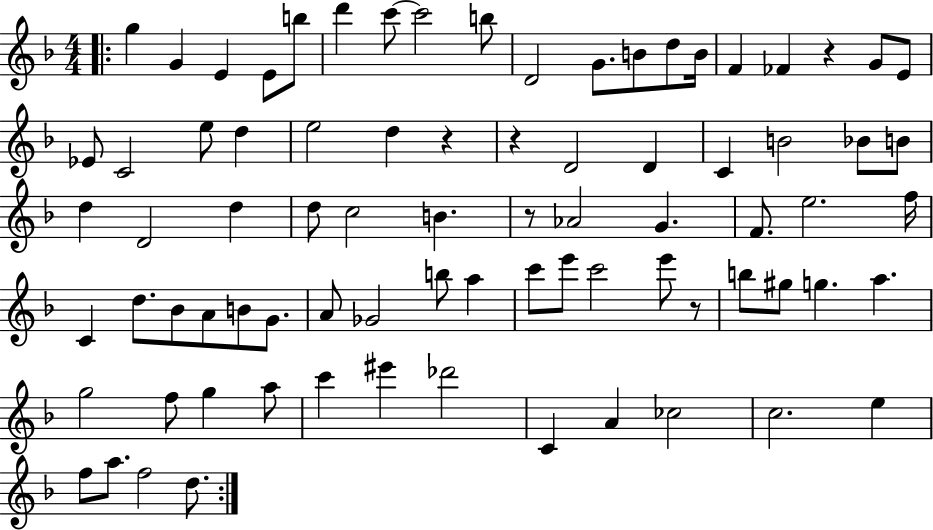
{
  \clef treble
  \numericTimeSignature
  \time 4/4
  \key f \major
  \repeat volta 2 { \bar ".|:" g''4 g'4 e'4 e'8 b''8 | d'''4 c'''8~ c'''2 b''8 | d'2 g'8. b'8 d''8 b'16 | f'4 fes'4 r4 g'8 e'8 | \break ees'8 c'2 e''8 d''4 | e''2 d''4 r4 | r4 d'2 d'4 | c'4 b'2 bes'8 b'8 | \break d''4 d'2 d''4 | d''8 c''2 b'4. | r8 aes'2 g'4. | f'8. e''2. f''16 | \break c'4 d''8. bes'8 a'8 b'8 g'8. | a'8 ges'2 b''8 a''4 | c'''8 e'''8 c'''2 e'''8 r8 | b''8 gis''8 g''4. a''4. | \break g''2 f''8 g''4 a''8 | c'''4 eis'''4 des'''2 | c'4 a'4 ces''2 | c''2. e''4 | \break f''8 a''8. f''2 d''8. | }
}